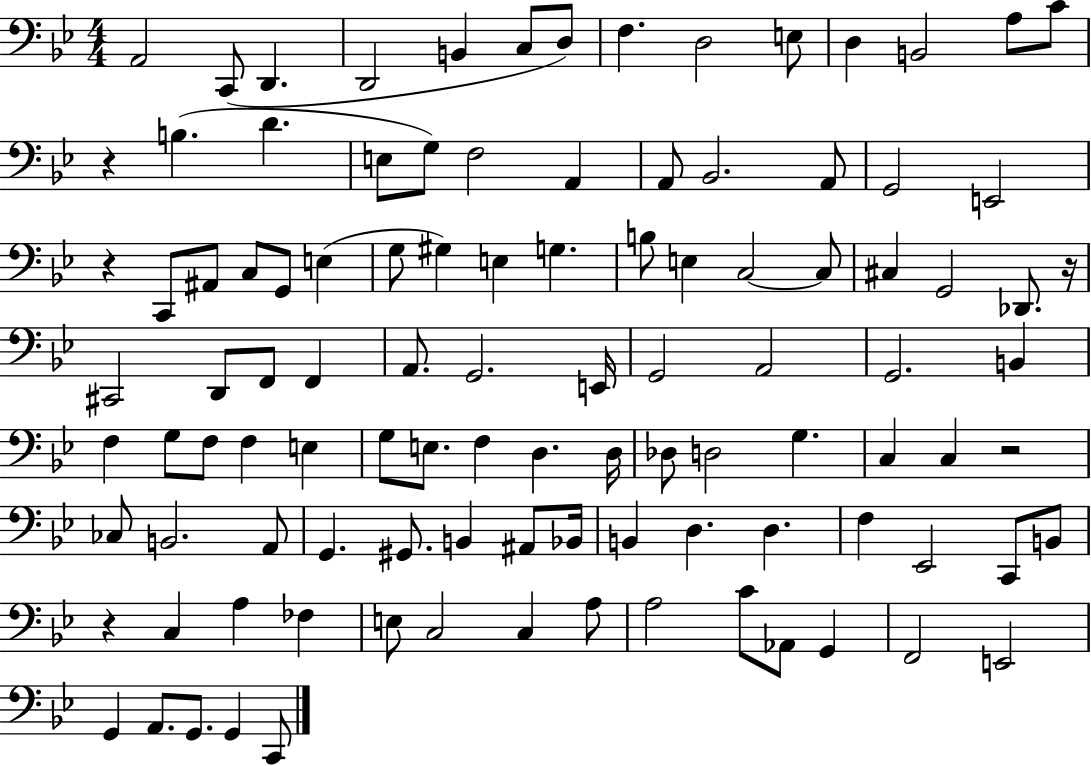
A2/h C2/e D2/q. D2/h B2/q C3/e D3/e F3/q. D3/h E3/e D3/q B2/h A3/e C4/e R/q B3/q. D4/q. E3/e G3/e F3/h A2/q A2/e Bb2/h. A2/e G2/h E2/h R/q C2/e A#2/e C3/e G2/e E3/q G3/e G#3/q E3/q G3/q. B3/e E3/q C3/h C3/e C#3/q G2/h Db2/e. R/s C#2/h D2/e F2/e F2/q A2/e. G2/h. E2/s G2/h A2/h G2/h. B2/q F3/q G3/e F3/e F3/q E3/q G3/e E3/e. F3/q D3/q. D3/s Db3/e D3/h G3/q. C3/q C3/q R/h Cb3/e B2/h. A2/e G2/q. G#2/e. B2/q A#2/e Bb2/s B2/q D3/q. D3/q. F3/q Eb2/h C2/e B2/e R/q C3/q A3/q Fb3/q E3/e C3/h C3/q A3/e A3/h C4/e Ab2/e G2/q F2/h E2/h G2/q A2/e. G2/e. G2/q C2/e